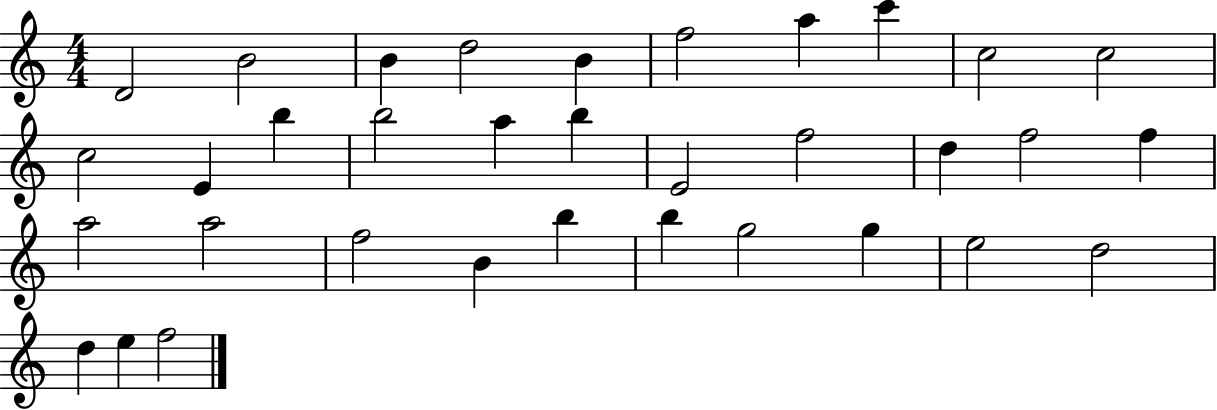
D4/h B4/h B4/q D5/h B4/q F5/h A5/q C6/q C5/h C5/h C5/h E4/q B5/q B5/h A5/q B5/q E4/h F5/h D5/q F5/h F5/q A5/h A5/h F5/h B4/q B5/q B5/q G5/h G5/q E5/h D5/h D5/q E5/q F5/h